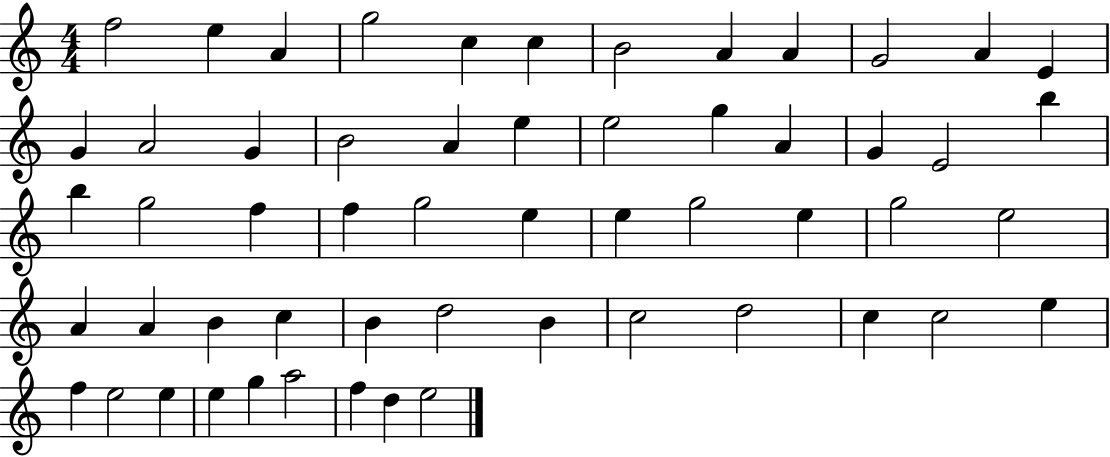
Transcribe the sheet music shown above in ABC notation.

X:1
T:
M:4/4
L:1/8
K:C
f4 e2 A2 | g4 c2 c2 | B4 A2 A2 | G4 A2 E2 |
G2 A4 G2 | B4 A2 e2 | e4 g2 A2 | G2 E4 b2 |
b2 g4 f2 | f2 g4 e2 | e2 g4 e2 | g4 e4 |
A2 A2 B2 c2 | B2 d4 B2 | c4 d4 | c2 c4 e2 |
f2 e4 e2 | e2 g2 a4 | f2 d2 e4 |]